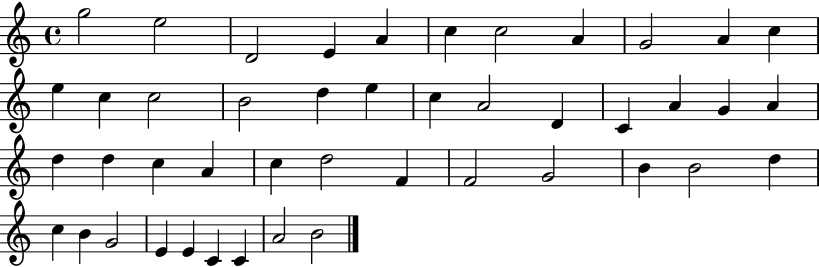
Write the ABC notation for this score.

X:1
T:
M:C
L:1/8
K:C
g4 e4 | D4 E2 A2 | c2 c4 A2 | G4 A2 c2 |
e2 c2 c4 | B4 d2 e2 | c2 A4 D2 | C2 A2 G2 A2 |
d2 d2 c2 A2 | c2 d4 F2 | F4 G4 | B2 B4 d2 |
c2 B2 G4 | E2 E2 C2 C2 | A4 B4 |]